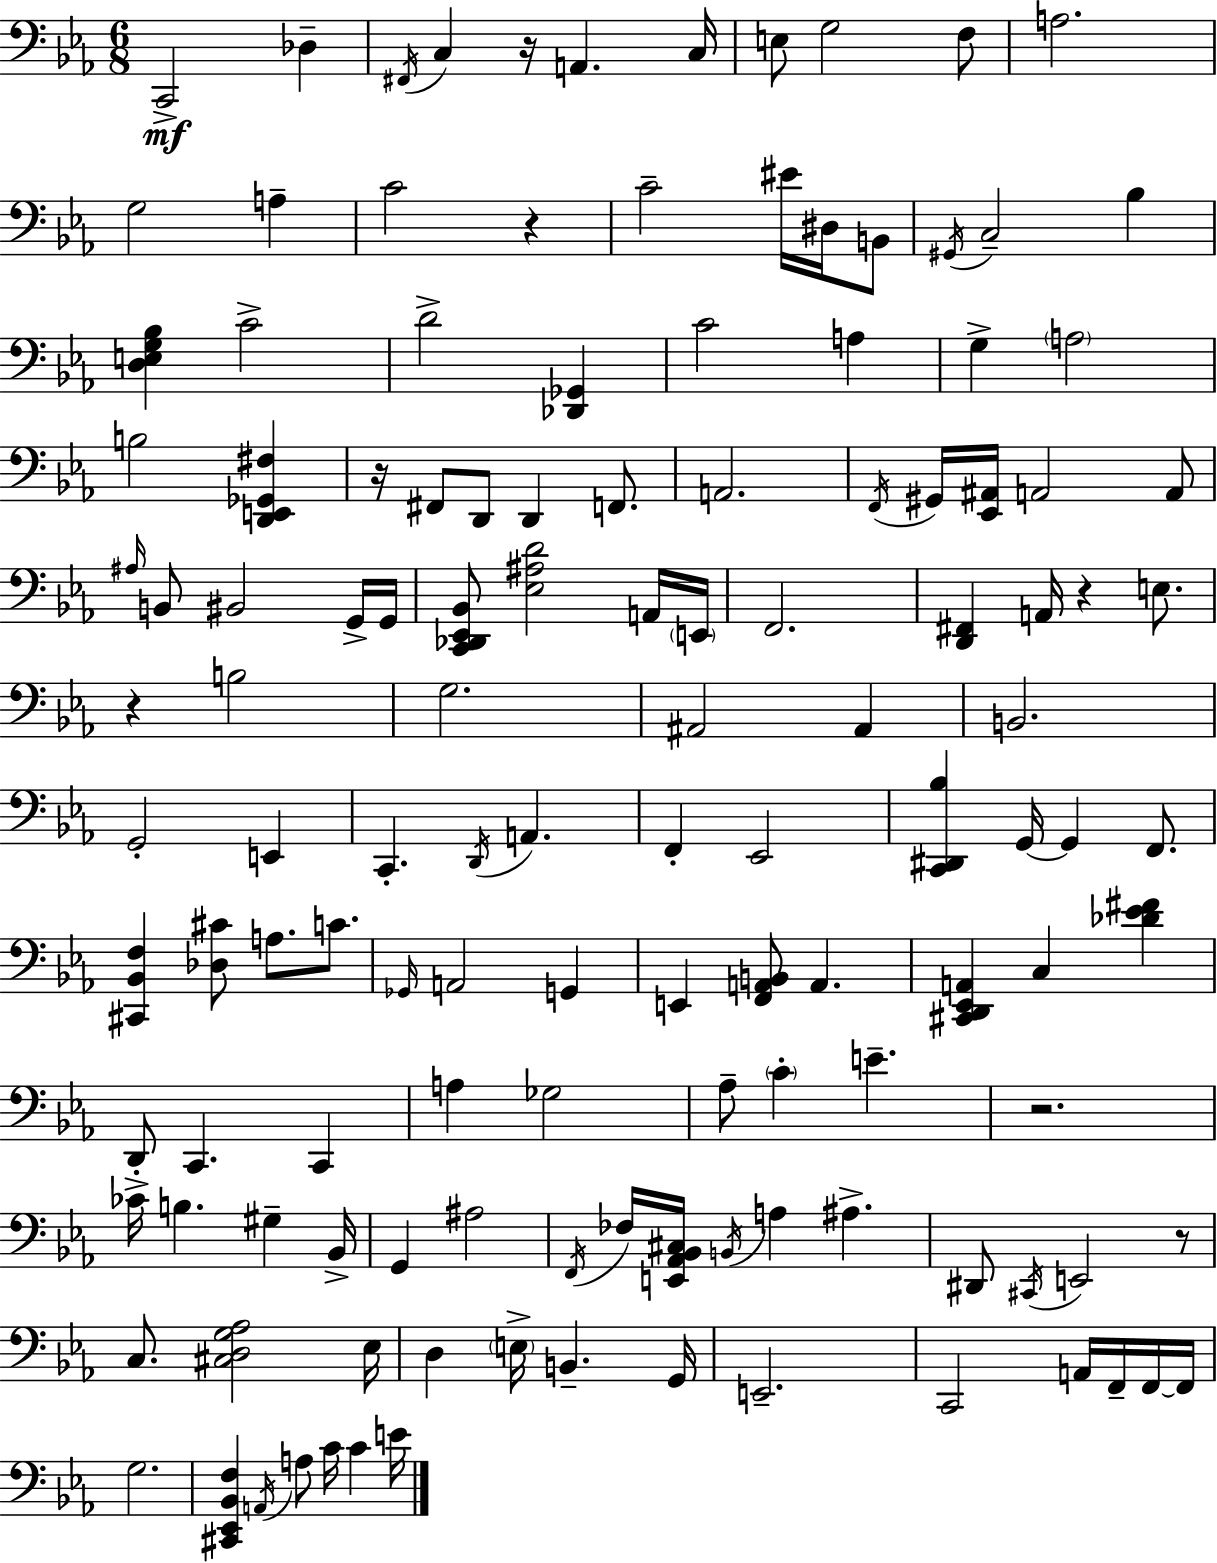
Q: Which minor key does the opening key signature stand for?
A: C minor